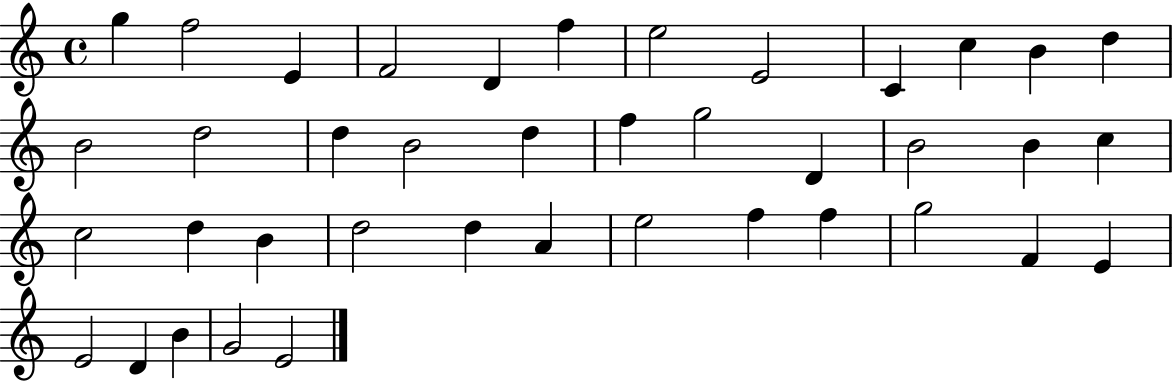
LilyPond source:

{
  \clef treble
  \time 4/4
  \defaultTimeSignature
  \key c \major
  g''4 f''2 e'4 | f'2 d'4 f''4 | e''2 e'2 | c'4 c''4 b'4 d''4 | \break b'2 d''2 | d''4 b'2 d''4 | f''4 g''2 d'4 | b'2 b'4 c''4 | \break c''2 d''4 b'4 | d''2 d''4 a'4 | e''2 f''4 f''4 | g''2 f'4 e'4 | \break e'2 d'4 b'4 | g'2 e'2 | \bar "|."
}